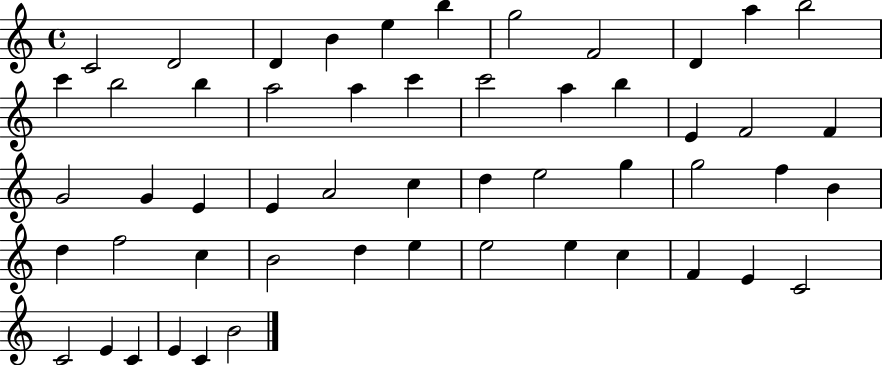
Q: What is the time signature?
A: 4/4